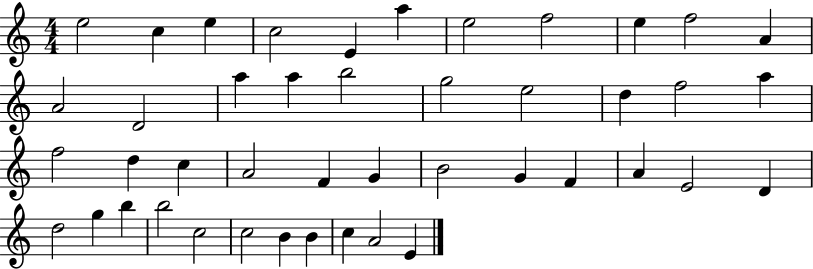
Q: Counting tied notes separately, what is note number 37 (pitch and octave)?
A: B5